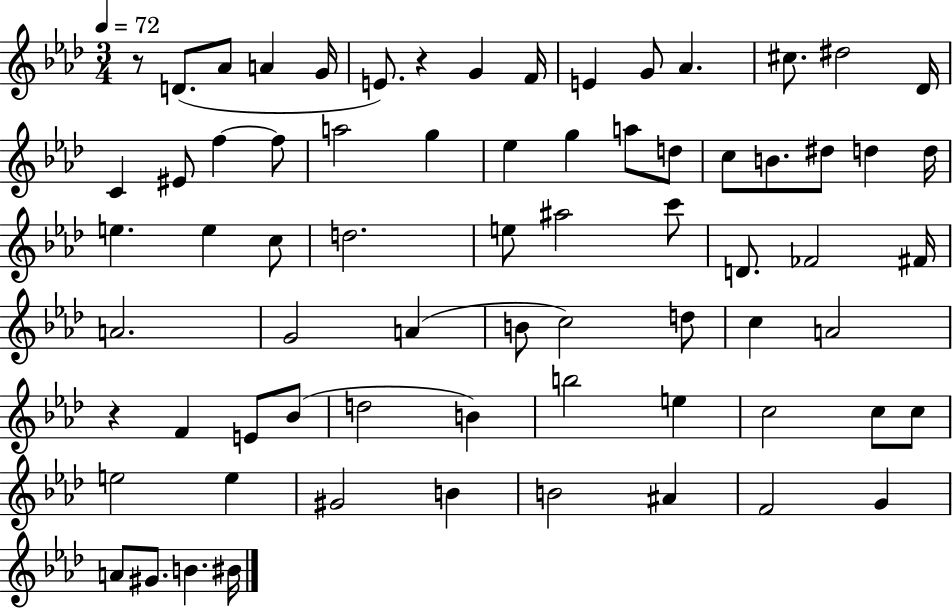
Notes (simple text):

R/e D4/e. Ab4/e A4/q G4/s E4/e. R/q G4/q F4/s E4/q G4/e Ab4/q. C#5/e. D#5/h Db4/s C4/q E#4/e F5/q F5/e A5/h G5/q Eb5/q G5/q A5/e D5/e C5/e B4/e. D#5/e D5/q D5/s E5/q. E5/q C5/e D5/h. E5/e A#5/h C6/e D4/e. Fb4/h F#4/s A4/h. G4/h A4/q B4/e C5/h D5/e C5/q A4/h R/q F4/q E4/e Bb4/e D5/h B4/q B5/h E5/q C5/h C5/e C5/e E5/h E5/q G#4/h B4/q B4/h A#4/q F4/h G4/q A4/e G#4/e. B4/q. B#4/s